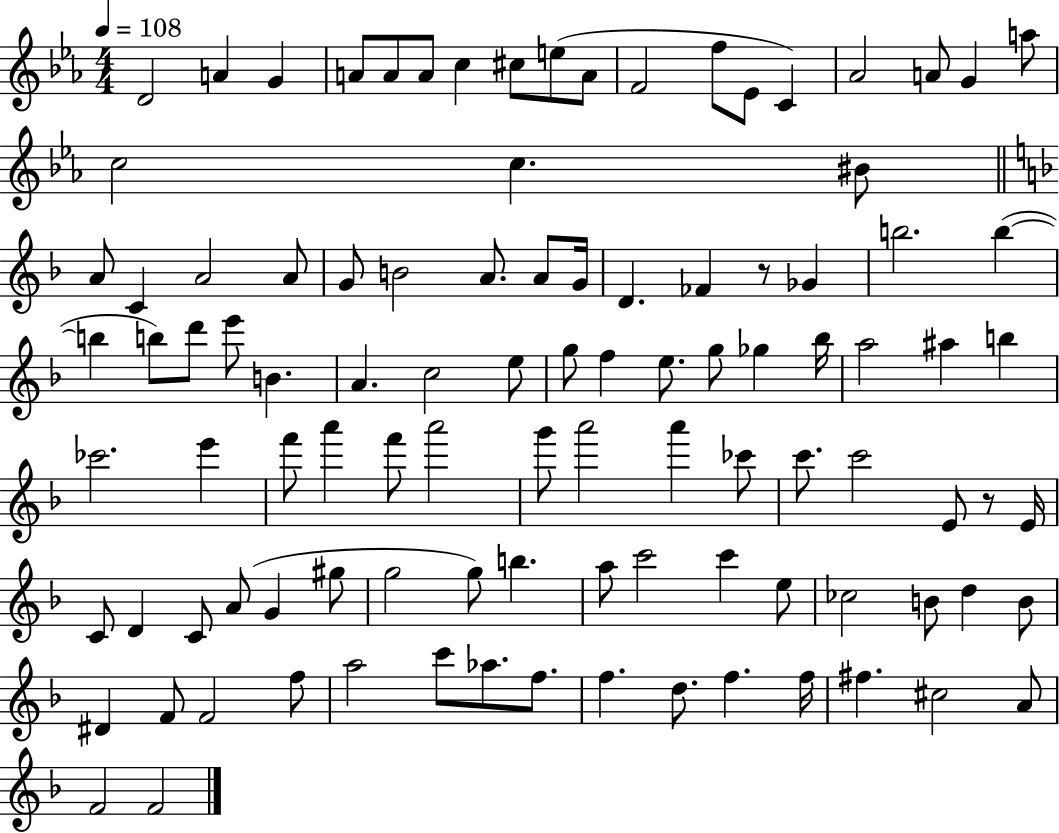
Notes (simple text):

D4/h A4/q G4/q A4/e A4/e A4/e C5/q C#5/e E5/e A4/e F4/h F5/e Eb4/e C4/q Ab4/h A4/e G4/q A5/e C5/h C5/q. B#4/e A4/e C4/q A4/h A4/e G4/e B4/h A4/e. A4/e G4/s D4/q. Fb4/q R/e Gb4/q B5/h. B5/q B5/q B5/e D6/e E6/e B4/q. A4/q. C5/h E5/e G5/e F5/q E5/e. G5/e Gb5/q Bb5/s A5/h A#5/q B5/q Cb6/h. E6/q F6/e A6/q F6/e A6/h G6/e A6/h A6/q Cb6/e C6/e. C6/h E4/e R/e E4/s C4/e D4/q C4/e A4/e G4/q G#5/e G5/h G5/e B5/q. A5/e C6/h C6/q E5/e Cb5/h B4/e D5/q B4/e D#4/q F4/e F4/h F5/e A5/h C6/e Ab5/e. F5/e. F5/q. D5/e. F5/q. F5/s F#5/q. C#5/h A4/e F4/h F4/h